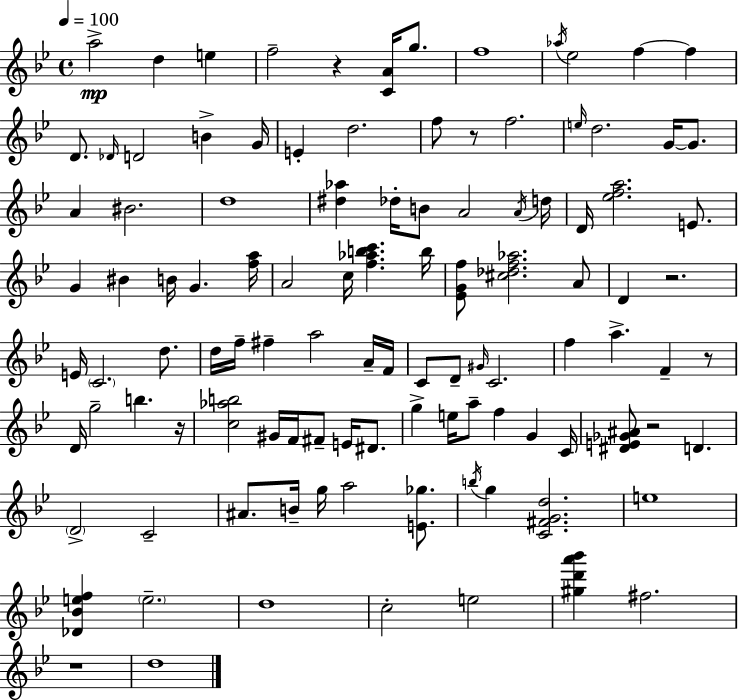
A5/h D5/q E5/q F5/h R/q [C4,A4]/s G5/e. F5/w {Ab5/s} Eb5/h F5/q F5/q D4/e. {Db4/s} D4/h B4/q G4/s E4/q D5/h. F5/e R/e F5/h. {E5/s} D5/h. G4/s G4/e. A4/q B#4/h. D5/w [D#5,Ab5]/q Db5/s B4/e A4/h {A4/s} D5/s D4/s [Eb5,F5,A5]/h. E4/e. G4/q B#4/q B4/s G4/q. [F5,A5]/s A4/h C5/s [F5,Ab5,B5,C6]/q. B5/s [Eb4,G4,F5]/e [C#5,Db5,F5,Ab5]/h. A4/e D4/q R/h. E4/s C4/h. D5/e. D5/s F5/s F#5/q A5/h A4/s F4/s C4/e D4/e {G#4/s} C4/h. F5/q A5/q. F4/q R/e D4/s G5/h B5/q. R/s [C5,Ab5,B5]/h G#4/s F4/s F#4/e E4/s D#4/e. G5/q E5/s A5/e F5/q G4/q C4/s [D#4,E4,Gb4,A#4]/e R/h D4/q. D4/h C4/h A#4/e. B4/s G5/s A5/h [E4,Gb5]/e. {B5/s} G5/q [C4,F#4,G4,D5]/h. E5/w [Db4,Bb4,E5,F5]/q E5/h. D5/w C5/h E5/h [G#5,D6,A6,Bb6]/q F#5/h. R/w D5/w